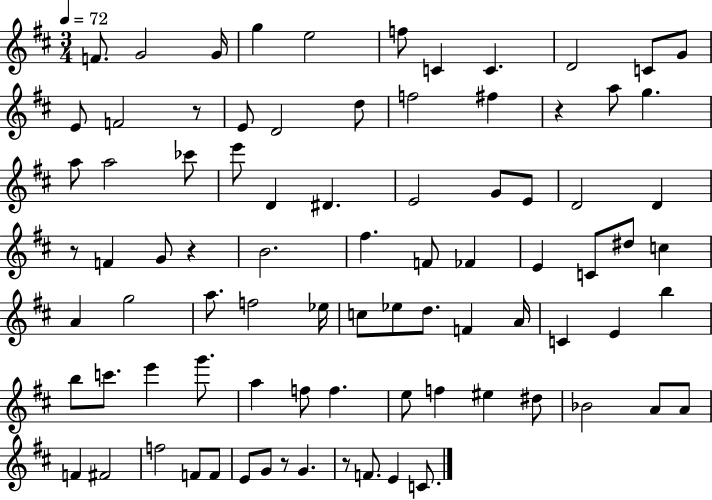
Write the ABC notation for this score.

X:1
T:
M:3/4
L:1/8
Q:1/4=72
K:D
=F3/2 G4 G/2 | g2 e4 | =f =C2 =C3 | D4 =C G |
E =F4 z | E D4 d | =f4 ^f2 | z2 a g3 |
a a4 _c' | e' D2 ^D3 | E4 G E | D4 D2 |
z =F2 G z2 | B6 | f3 =F _F2 | E2 =C ^d =c2 |
A2 g4 | a3/2 =f4 _e/2 | =c _e d3/2 =F2 A/2 | =C2 E2 b2 |
b =c'3/2 e'2 g'3/2 | a2 =f =f3 | e =f2 ^e2 ^d | _B4 A A |
=F2 ^F4 | =f4 =F =F | E G z G3 | z =F3/2 E2 =C3/2 |]